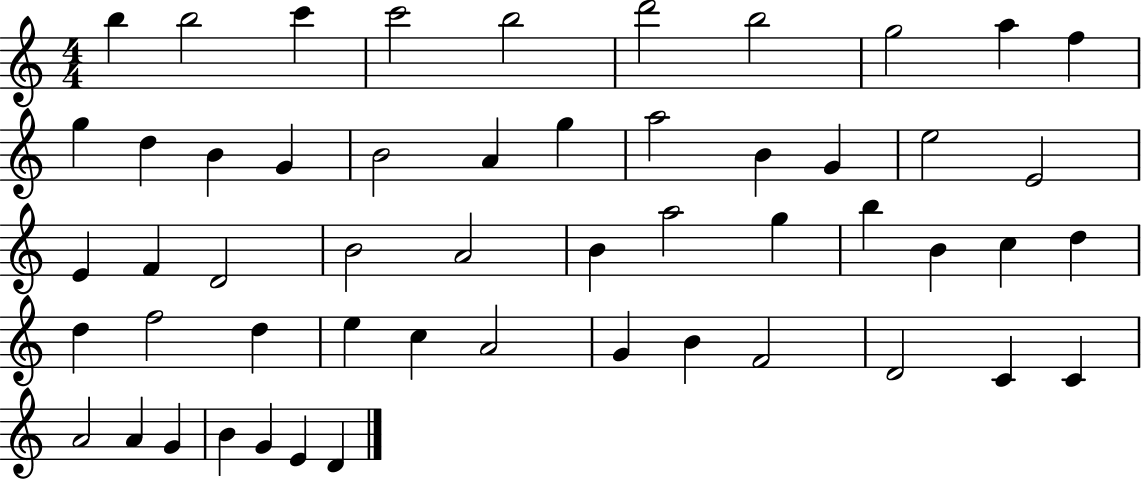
X:1
T:
M:4/4
L:1/8
K:C
b2 b4 c'2 | c'4 b4 | d'4 b4 | g4 a2 f2 |
g2 d2 B2 G2 | B4 A2 g2 | a4 B2 G2 | e4 E4 |
E2 F2 D4 | B4 A4 | B2 a4 g2 | b2 B2 c2 d2 |
d2 f4 d2 | e2 c2 A4 | G2 B2 F4 | D4 C2 C2 |
A4 A2 G2 | B2 G2 E2 D2 |]